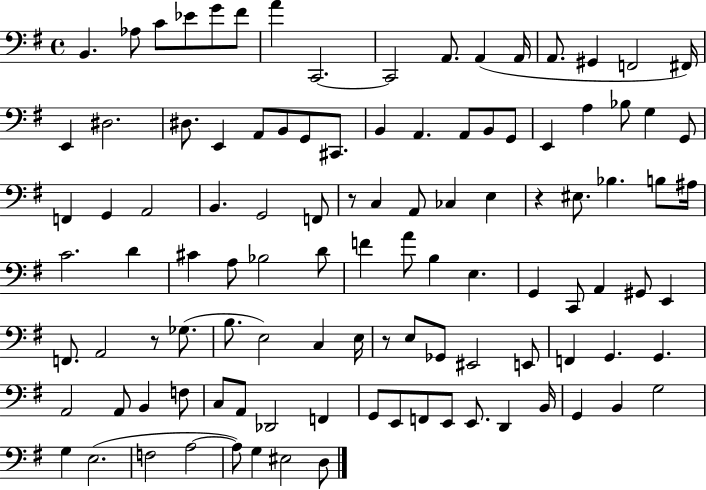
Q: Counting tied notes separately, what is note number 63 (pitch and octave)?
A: E2